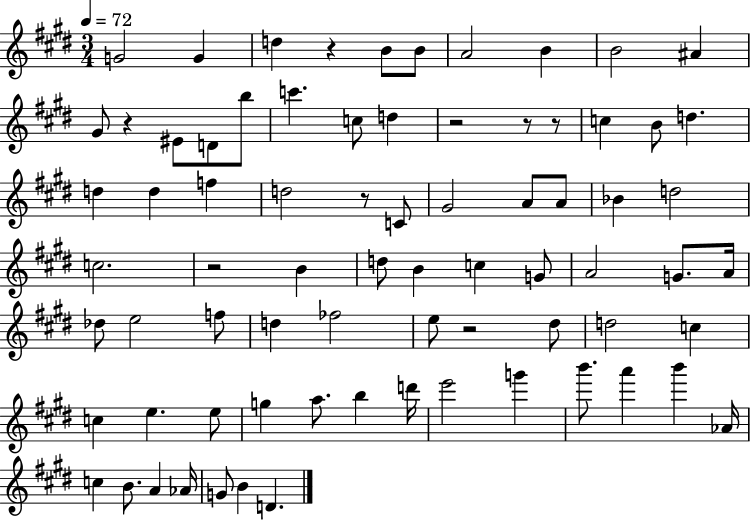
X:1
T:
M:3/4
L:1/8
Q:1/4=72
K:E
=G4 =G2 | =d2 z2 B B | A4 B2 | B4 ^A2 |
G z2 ^E =D b | =c'3 =c =d2 | z4 z z | =c2 B =d3 |
=d2 =d2 =f2 | =d4 z =C | G4 A A | _B2 =d4 |
=c6 | z4 B2 | =d B2 =c2 =G | A4 =G3/2 A/2 |
_d e4 =f | =d2 _f4 | e z4 d | =d4 =c2 |
=c2 e3 e | =g2 a3/2 b2 =d'/2 | e'4 =g'2 | b'3/2 a'2 b'2 _A/2 |
=c2 B3/2 A2 _A/2 | =G B2 =D3 |]